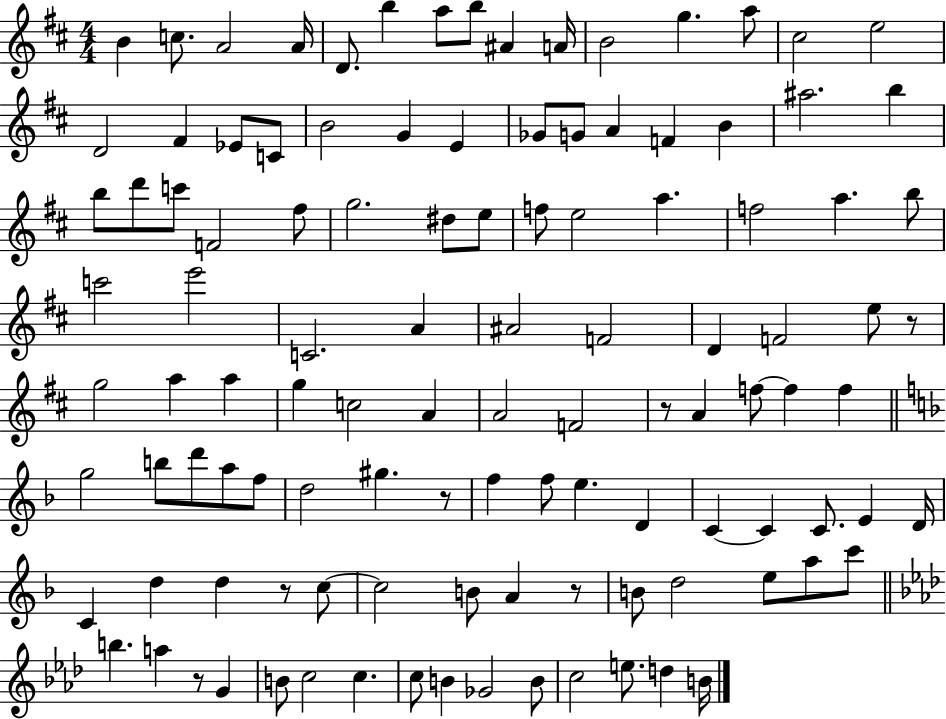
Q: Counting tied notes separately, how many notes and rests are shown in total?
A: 112